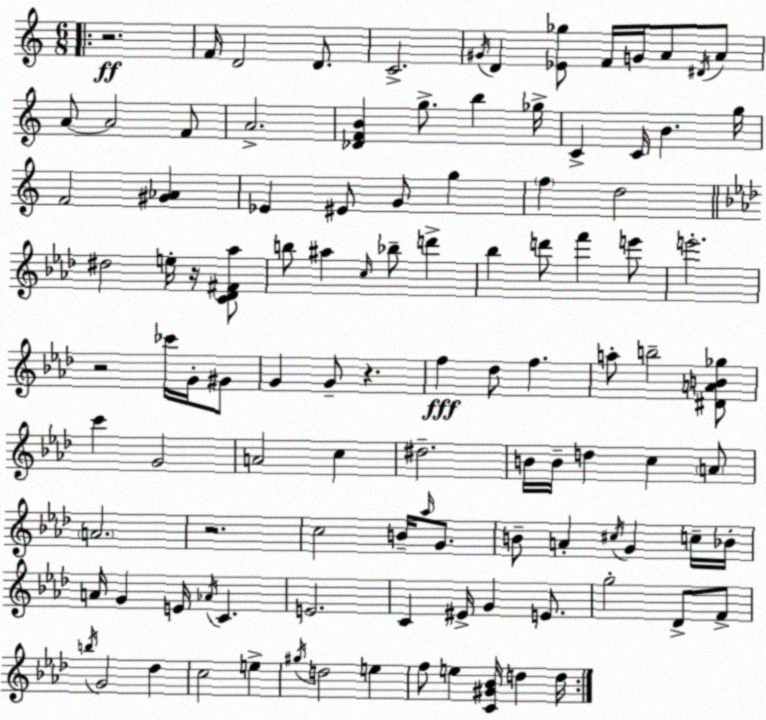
X:1
T:
M:6/8
L:1/8
K:C
|: !ff!z6 | F/2 D4 D3/2 | !accent!C6 | {/^G/2} D2 [_E_g] F/2 =G/2 A {/^D/2} A |
A- A4 F | !accent!A6 | [_DFB]2 !accent!g3/2 b2 !accent!_g/2 | !accent!C2 C/2 B3 g/2 |
F4 [^G_A]2 | _E2 ^E G g2 | f2 d4 ||
K:Ab
^d4 .=e/2 z/2 [C_D^Fa] | =b ^a2 {c/2} !tenuto!_b !accent!=d'2 | b2 =d' f'2 =e' | .=e'6 |
z4 _c'/2 .G/2 ^G | G2 !tenuto!G z3 | !fff!f2 d f3 | .=a !tenuto!=b4 [^D=A=B_g] |
c'2 G4 | =A4 c2 | !tenuto!^d6 | =B/2 !tenuto!=B/2 =d2 c2 =A |
=A6 | z6 | c4 !tenuto!=B/2 {a/2} G3/2 | !tenuto!=B .=A2 {/^c/2} G2 !tenuto!=c/2 ._B/2 |
=A/2 G2 =E/2 {/_A/2} C3 | =E6 | C2 !accent!^E/2 G2 =E3/2 | .g4 !accent!D !accent!F |
{/=b/2} G4 d2 | c4 !accent!=e2 | {/^g/2} =d4 =e2 | f =e2 [C^GB]/2 =d2 =d/2 :|